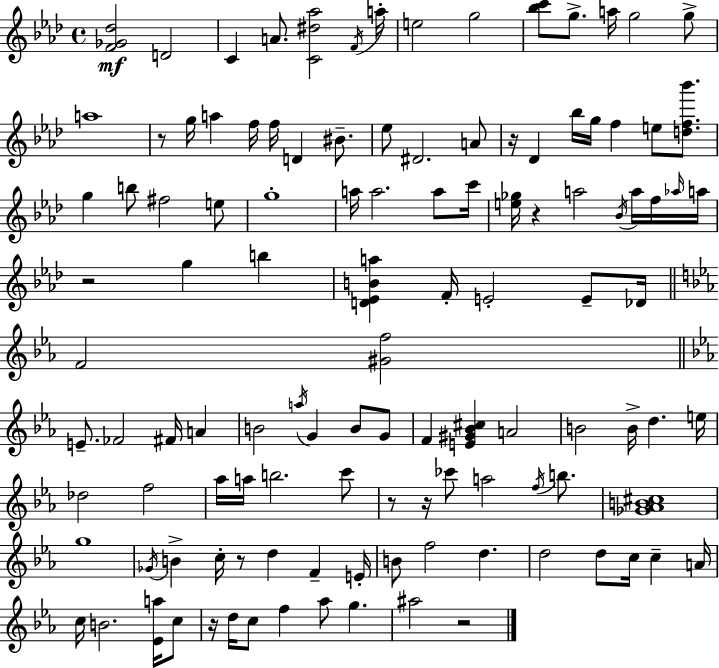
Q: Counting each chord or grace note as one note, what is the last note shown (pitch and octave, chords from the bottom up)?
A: A#5